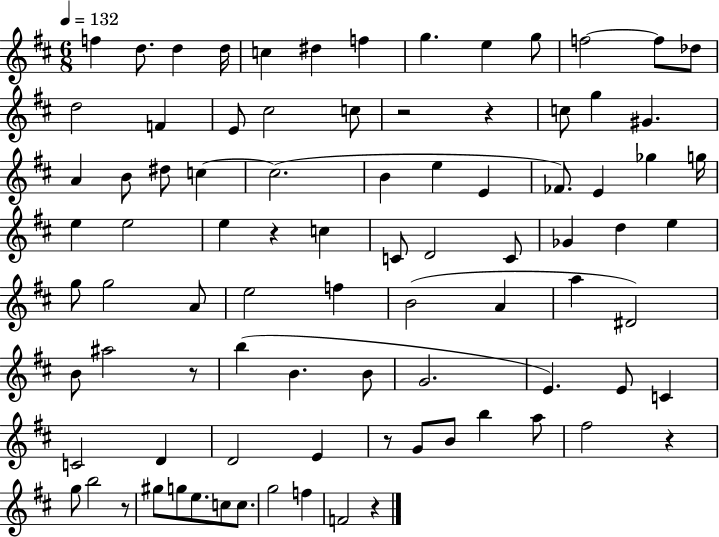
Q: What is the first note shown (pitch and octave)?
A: F5